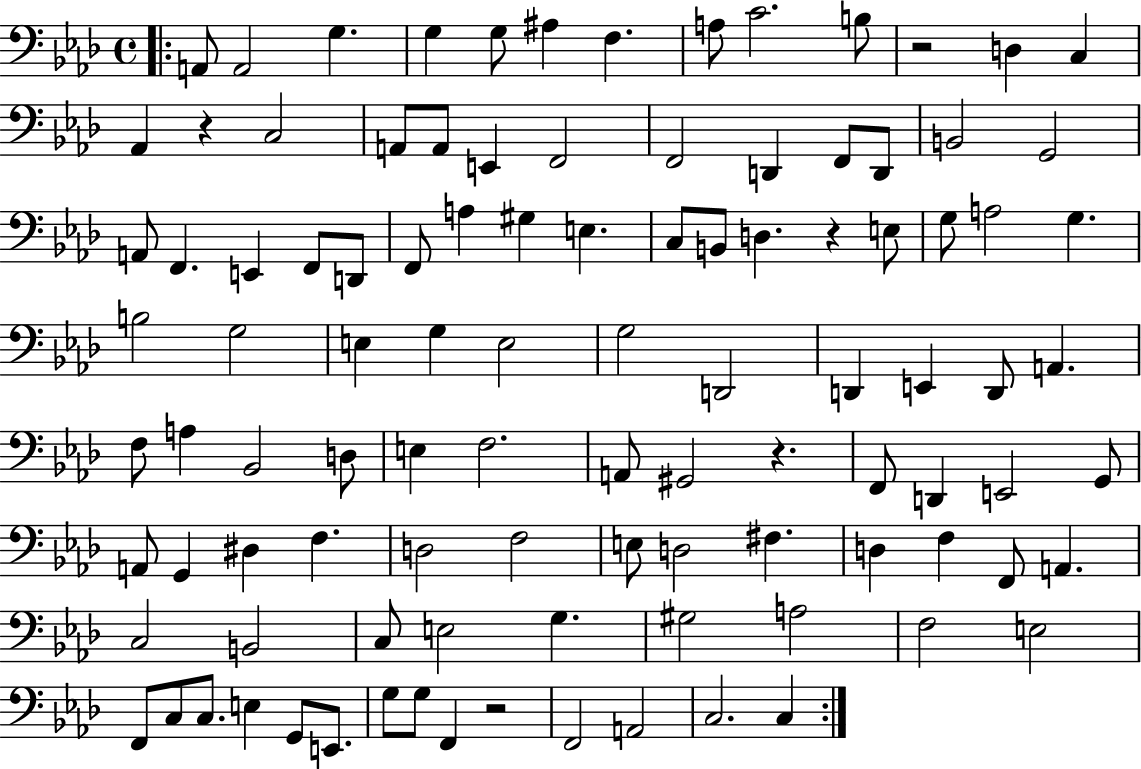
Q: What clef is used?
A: bass